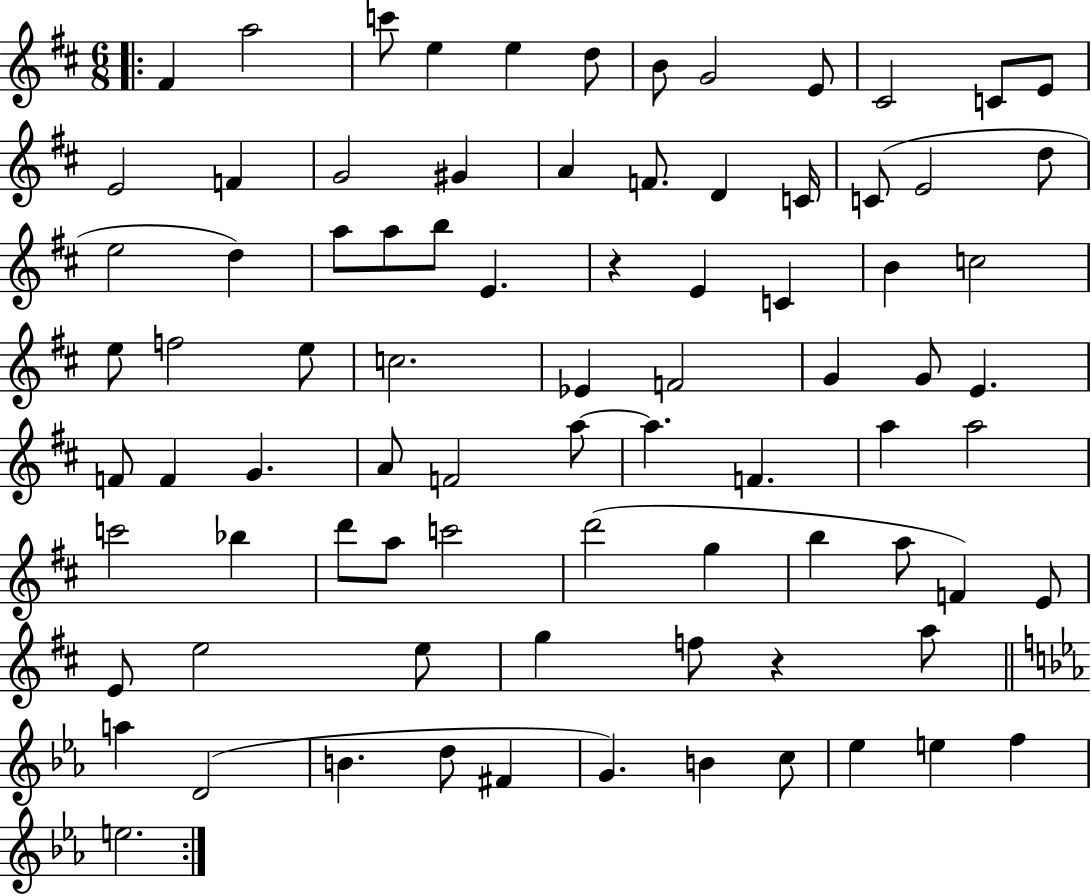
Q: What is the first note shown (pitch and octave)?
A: F#4